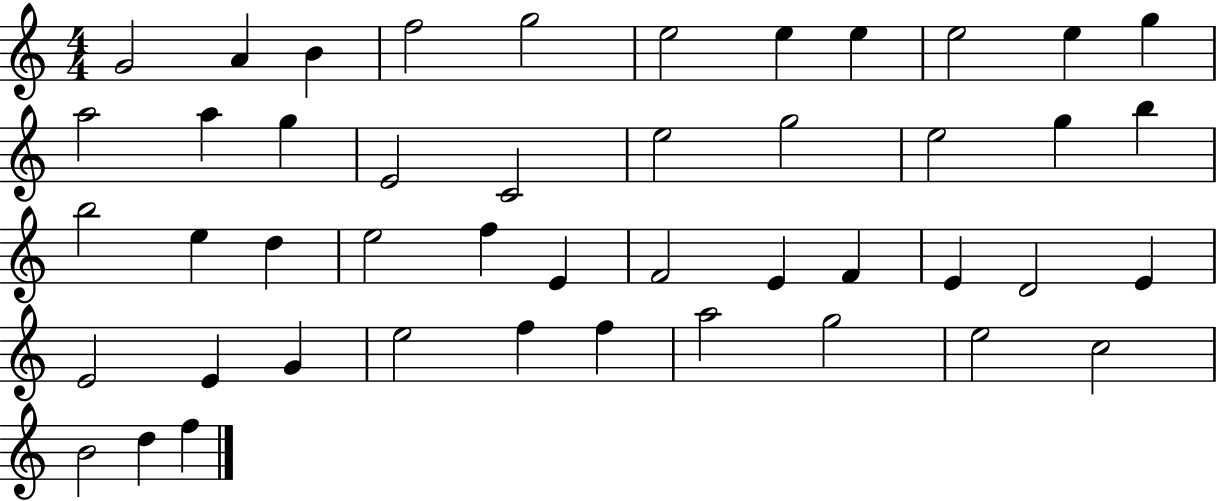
G4/h A4/q B4/q F5/h G5/h E5/h E5/q E5/q E5/h E5/q G5/q A5/h A5/q G5/q E4/h C4/h E5/h G5/h E5/h G5/q B5/q B5/h E5/q D5/q E5/h F5/q E4/q F4/h E4/q F4/q E4/q D4/h E4/q E4/h E4/q G4/q E5/h F5/q F5/q A5/h G5/h E5/h C5/h B4/h D5/q F5/q